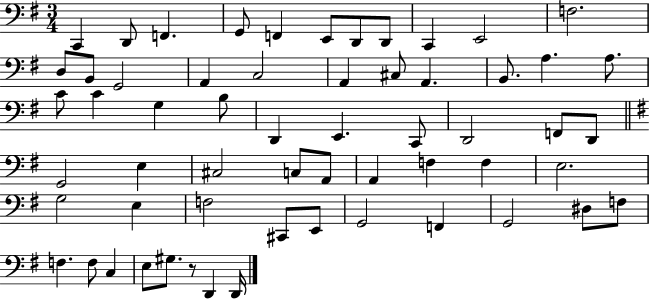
{
  \clef bass
  \numericTimeSignature
  \time 3/4
  \key g \major
  c,4 d,8 f,4. | g,8 f,4 e,8 d,8 d,8 | c,4 e,2 | f2. | \break d8 b,8 g,2 | a,4 c2 | a,4 cis8 a,4. | b,8. a4. a8. | \break c'8 c'4 g4 b8 | d,4 e,4. c,8 | d,2 f,8 d,8 | \bar "||" \break \key e \minor g,2 e4 | cis2 c8 a,8 | a,4 f4 f4 | e2. | \break g2 e4 | f2 cis,8 e,8 | g,2 f,4 | g,2 dis8 f8 | \break f4. f8 c4 | e8 gis8. r8 d,4 d,16 | \bar "|."
}